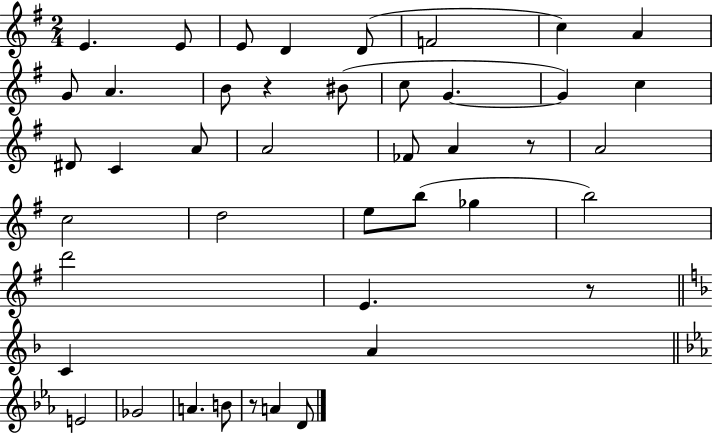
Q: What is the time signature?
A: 2/4